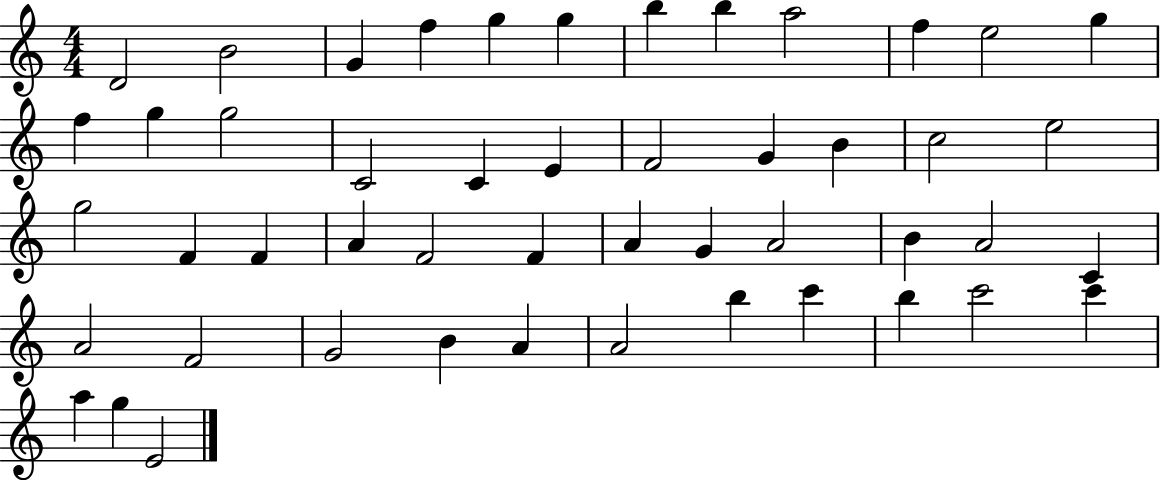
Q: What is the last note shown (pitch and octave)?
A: E4